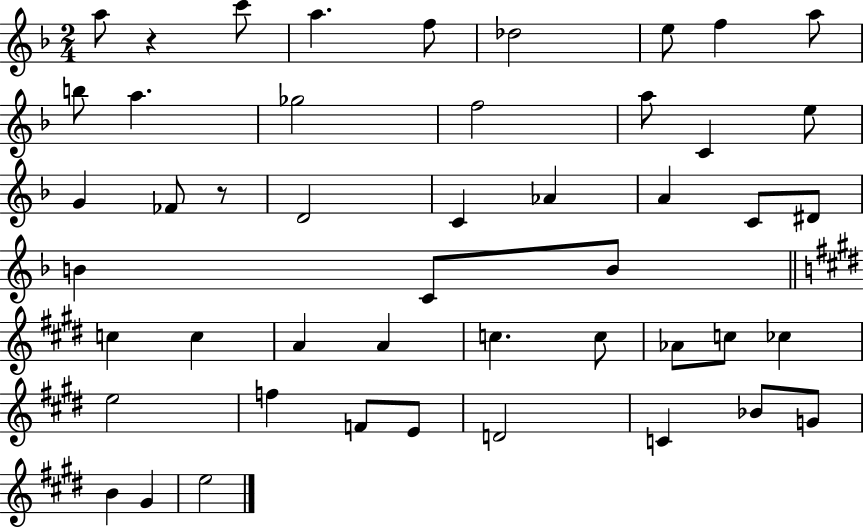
A5/e R/q C6/e A5/q. F5/e Db5/h E5/e F5/q A5/e B5/e A5/q. Gb5/h F5/h A5/e C4/q E5/e G4/q Fb4/e R/e D4/h C4/q Ab4/q A4/q C4/e D#4/e B4/q C4/e B4/e C5/q C5/q A4/q A4/q C5/q. C5/e Ab4/e C5/e Cb5/q E5/h F5/q F4/e E4/e D4/h C4/q Bb4/e G4/e B4/q G#4/q E5/h